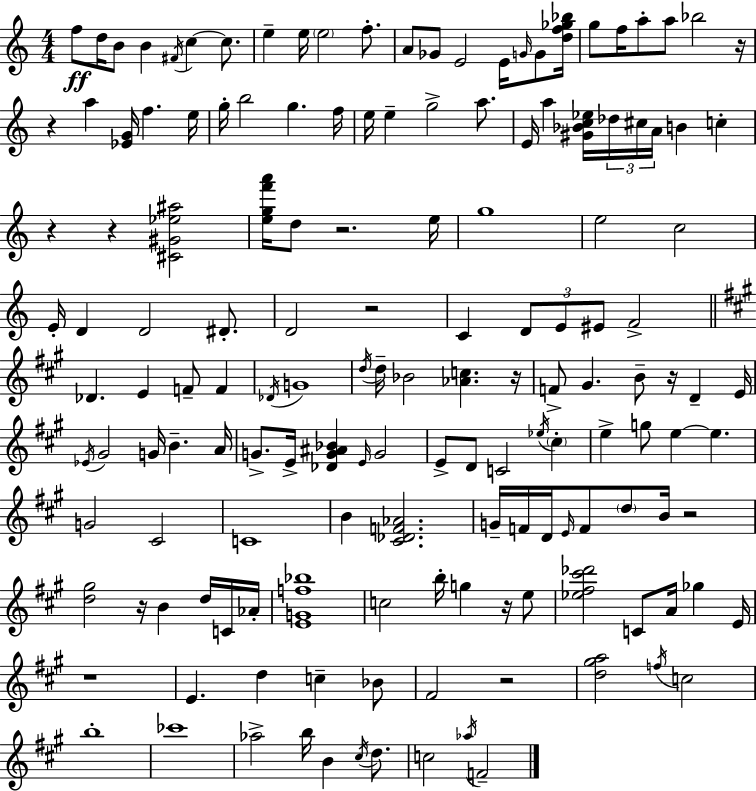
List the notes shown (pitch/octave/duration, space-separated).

F5/e D5/s B4/e B4/q {F#4/s} C5/q C5/e. E5/q E5/s E5/h F5/e. A4/e Gb4/e E4/h E4/s {G4/s} G4/e [D5,F5,Gb5,Bb5]/s G5/e F5/s A5/e A5/e Bb5/h R/s R/q A5/q [Eb4,G4]/s F5/q. E5/s G5/s B5/h G5/q. F5/s E5/s E5/q G5/h A5/e. E4/s A5/q [G#4,Bb4,C5,Eb5]/s 3(Db5/s C#5/s A4/s) B4/q C5/q R/q R/q [C#4,G#4,Eb5,A#5]/h [E5,G5,F6,A6]/s D5/e R/h. E5/s G5/w E5/h C5/h E4/s D4/q D4/h D#4/e. D4/h R/h C4/q 3(D4/e E4/e E#4/e) F4/h Db4/q. E4/q F4/e F4/q {Db4/s} G4/w {D5/s} D5/s Bb4/h [Ab4,C5]/q. R/s F4/e G#4/q. B4/e R/s D4/q E4/s {Eb4/s} G#4/h G4/s B4/q. A4/s G4/e. E4/s [Db4,G4,A#4,Bb4]/q {E4/s} G4/h E4/e D4/e C4/h {Eb5/s} C#5/q E5/q G5/e E5/q E5/q. G4/h C#4/h C4/w B4/q [C#4,Db4,F4,Ab4]/h. G4/s F4/s D4/s {E4/s} F4/e D5/e B4/s R/h [D5,G#5]/h R/s B4/q D5/s C4/s Ab4/s [E4,G4,F5,Bb5]/w C5/h B5/s G5/q R/s E5/e [Eb5,F#5,C#6,Db6]/h C4/e A4/s Gb5/q E4/s R/w E4/q. D5/q C5/q Bb4/e F#4/h R/h [D5,G#5,A5]/h {F5/s} C5/h B5/w Cb6/w Ab5/h B5/s B4/q {C#5/s} D5/e. C5/h {Ab5/s} F4/h